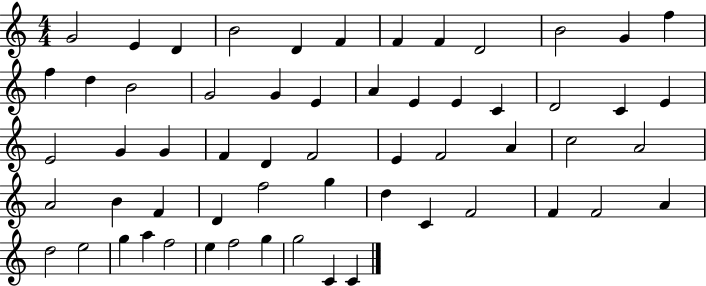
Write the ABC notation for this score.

X:1
T:
M:4/4
L:1/8
K:C
G4 E2 D2 | B4 D2 F2 | F2 F2 D4 | B4 G2 f2 |
f2 d2 B4 | G4 G2 E2 | A2 E2 E2 C2 | D4 C2 E2 |
E4 G2 G2 | F2 D2 F4 | E2 F4 A2 | c4 A4 |
A4 B2 F2 | D2 f4 g2 | d2 C2 F4 | F2 F4 A2 |
d4 e4 | g2 a2 f4 | e2 f4 g2 | g4 C2 C2 |]